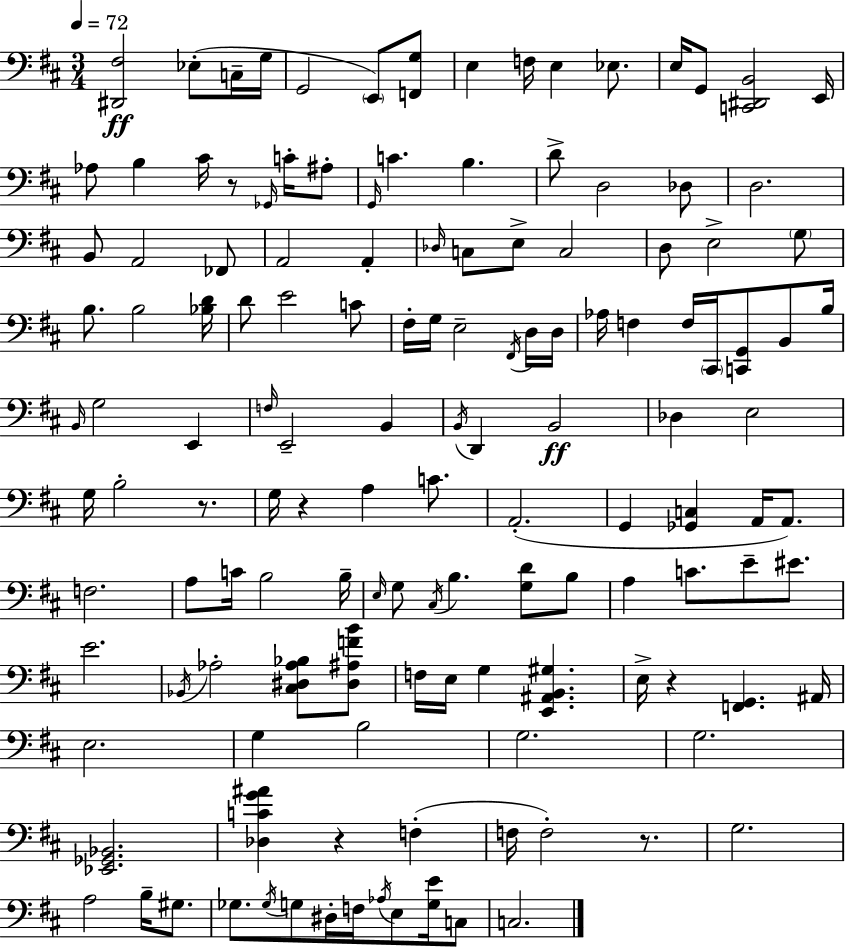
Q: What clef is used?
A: bass